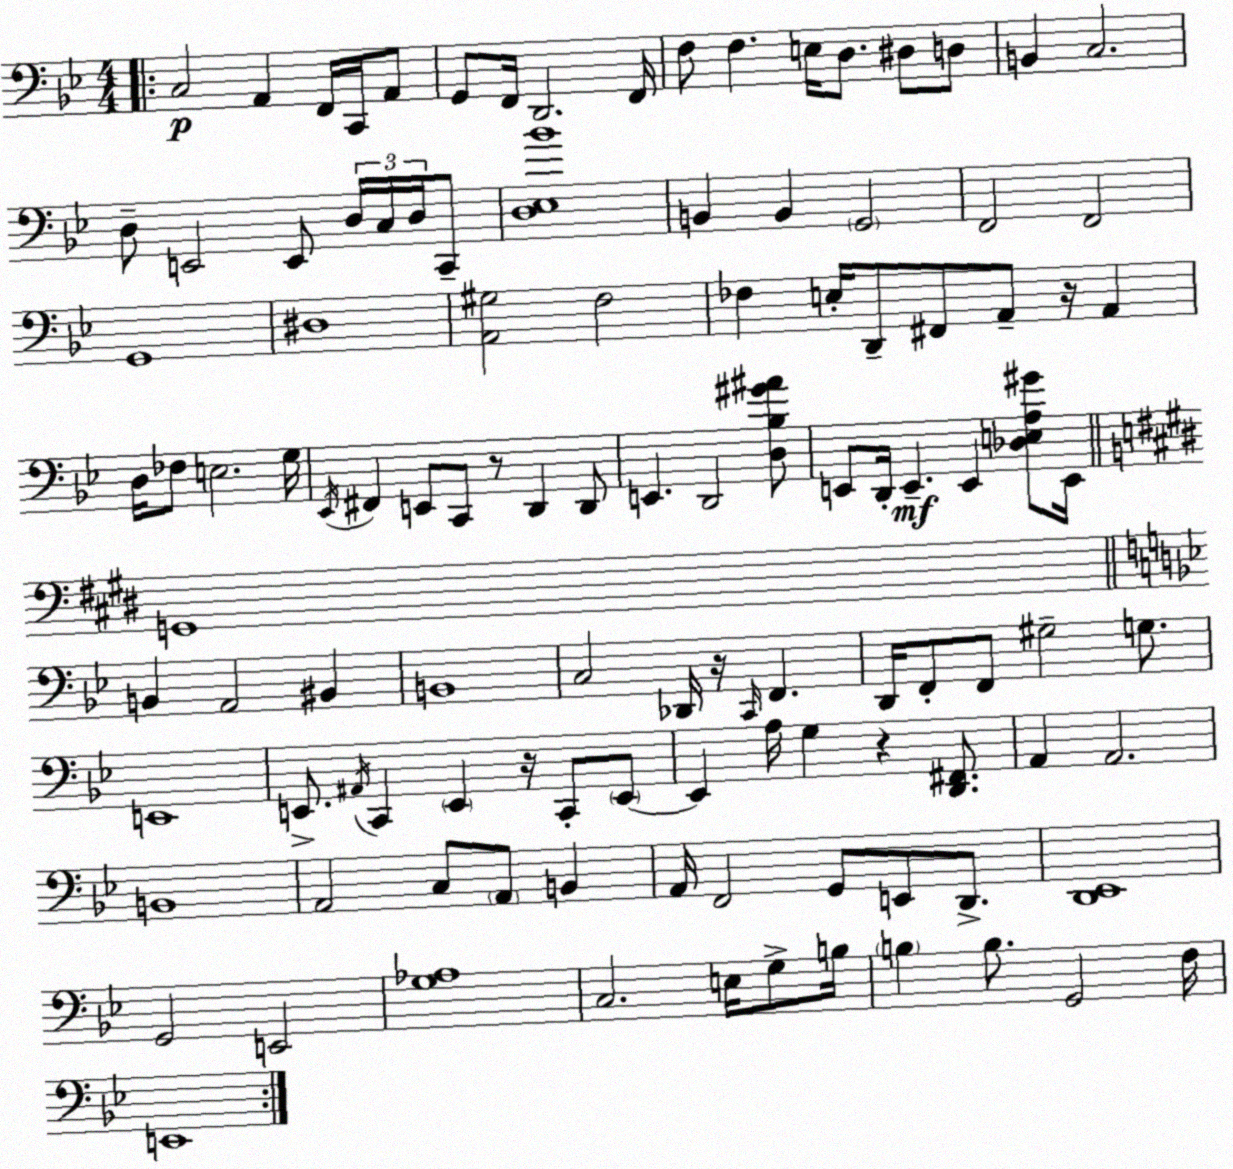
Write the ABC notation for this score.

X:1
T:
M:4/4
L:1/8
K:Bb clef=bass
|: !p!C,4 A,,2 F,,/2 C,,/2 A,, | G,, F,,/2 D,,6 F,,/2 | F, F,3 =E,/2 D,3/2 ^D, =D, | =B,,2 C,6 |
!tenuto!D, =E,,4 =E,, (3D,/2 C,/2 D,/2 !tenuto!C,, | [D,E,B]8 | =B,,2 =B,,2 G,,4 | F,,4 F,,4 |
G,,8 | ^D,8 | [A,,^G,]4 F,4 | _F,2 .=E,/2 !tenuto!D,, ^F,, !tenuto!A,, z/2 A,,2 |
D,/2 _F, =E,6 G,/2 | {/E,,/2} ^F,,2 =E,, C,, z D,,2 D,, | =E,,3 D,,4 [D,B,^G^A] | =E,, .D,,/2 !mf!!tenuto!=E,,3 =E,,2 [_D,=E,A,^G] =E,,/2 ||
K:E clef=bass
=G,,8 ||
K:Gm clef=bass
=B,,2 A,,4 ^B,,2 | =B,,8 | C,4 _D,,/2 z/2 {C,,/2} F,,3 | D,,/2 .F,, F,, !tenuto!^G,4 =G,3/2 |
=E,,8 | !accent!=E,,3/2 {/^A,,/2} C,,2 =E,,2 z/2 .C,, =E,,- | =E,,2 A,/2 G,2 z2 [D,,^F,,]3/2 | A,,2 A,,6 |
=B,,8 | A,,4 C, A,, =B,,2 | A,,/2 F,,4 G,, =E,, !accent!D,,3/2 | [D,,E,,]8 |
G,,4 =E,,4 | [G,_A,]8 | C,6 =E,/2 !accent!G, =B,/2 | =B,2 =B,3/2 G,,4 F,/2 |
=E,,8 :|